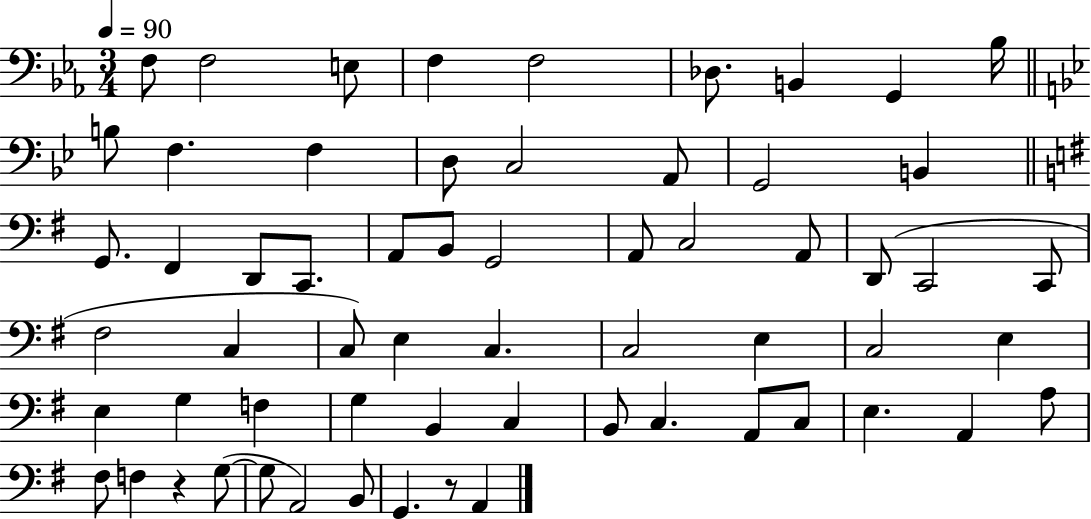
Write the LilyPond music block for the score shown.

{
  \clef bass
  \numericTimeSignature
  \time 3/4
  \key ees \major
  \tempo 4 = 90
  f8 f2 e8 | f4 f2 | des8. b,4 g,4 bes16 | \bar "||" \break \key g \minor b8 f4. f4 | d8 c2 a,8 | g,2 b,4 | \bar "||" \break \key g \major g,8. fis,4 d,8 c,8. | a,8 b,8 g,2 | a,8 c2 a,8 | d,8( c,2 c,8 | \break fis2 c4 | c8) e4 c4. | c2 e4 | c2 e4 | \break e4 g4 f4 | g4 b,4 c4 | b,8 c4. a,8 c8 | e4. a,4 a8 | \break fis8 f4 r4 g8~( | g8 a,2) b,8 | g,4. r8 a,4 | \bar "|."
}